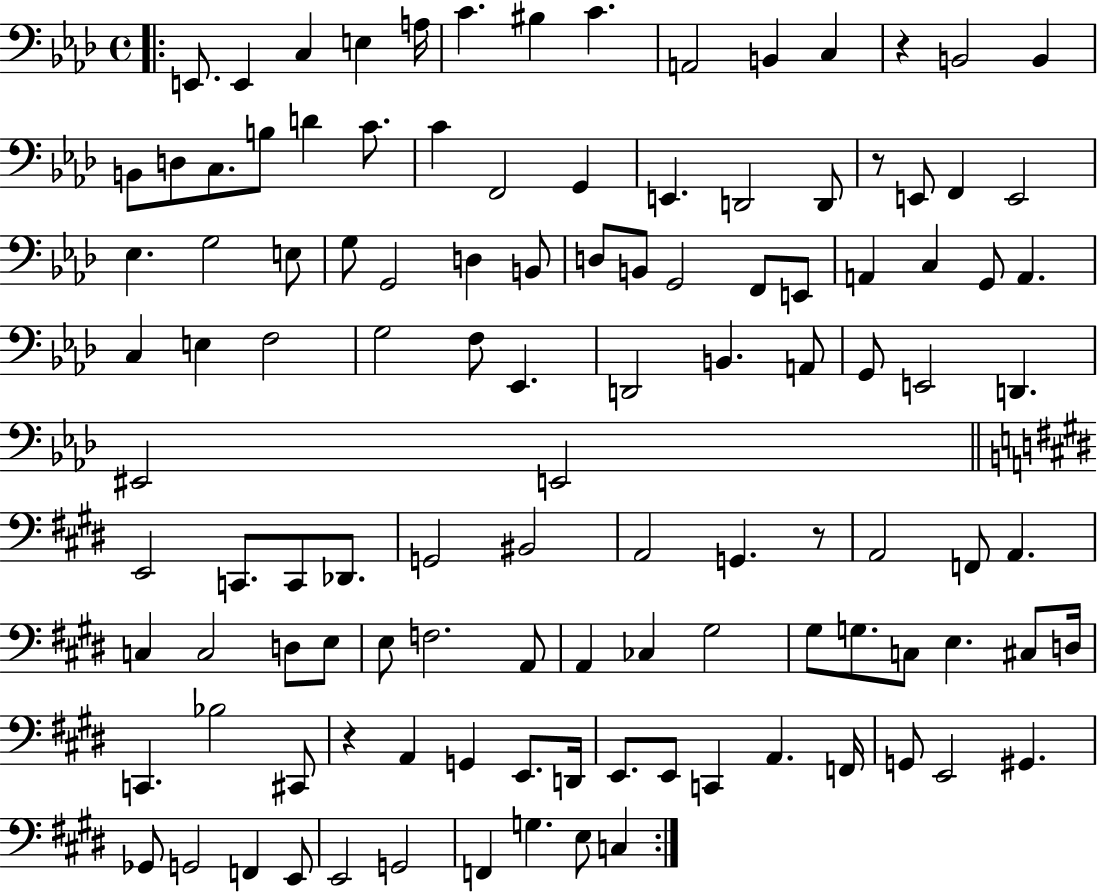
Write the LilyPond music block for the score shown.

{
  \clef bass
  \time 4/4
  \defaultTimeSignature
  \key aes \major
  \repeat volta 2 { \bar ".|:" e,8. e,4 c4 e4 a16 | c'4. bis4 c'4. | a,2 b,4 c4 | r4 b,2 b,4 | \break b,8 d8 c8. b8 d'4 c'8. | c'4 f,2 g,4 | e,4. d,2 d,8 | r8 e,8 f,4 e,2 | \break ees4. g2 e8 | g8 g,2 d4 b,8 | d8 b,8 g,2 f,8 e,8 | a,4 c4 g,8 a,4. | \break c4 e4 f2 | g2 f8 ees,4. | d,2 b,4. a,8 | g,8 e,2 d,4. | \break eis,2 e,2 | \bar "||" \break \key e \major e,2 c,8. c,8 des,8. | g,2 bis,2 | a,2 g,4. r8 | a,2 f,8 a,4. | \break c4 c2 d8 e8 | e8 f2. a,8 | a,4 ces4 gis2 | gis8 g8. c8 e4. cis8 d16 | \break c,4. bes2 cis,8 | r4 a,4 g,4 e,8. d,16 | e,8. e,8 c,4 a,4. f,16 | g,8 e,2 gis,4. | \break ges,8 g,2 f,4 e,8 | e,2 g,2 | f,4 g4. e8 c4 | }
}